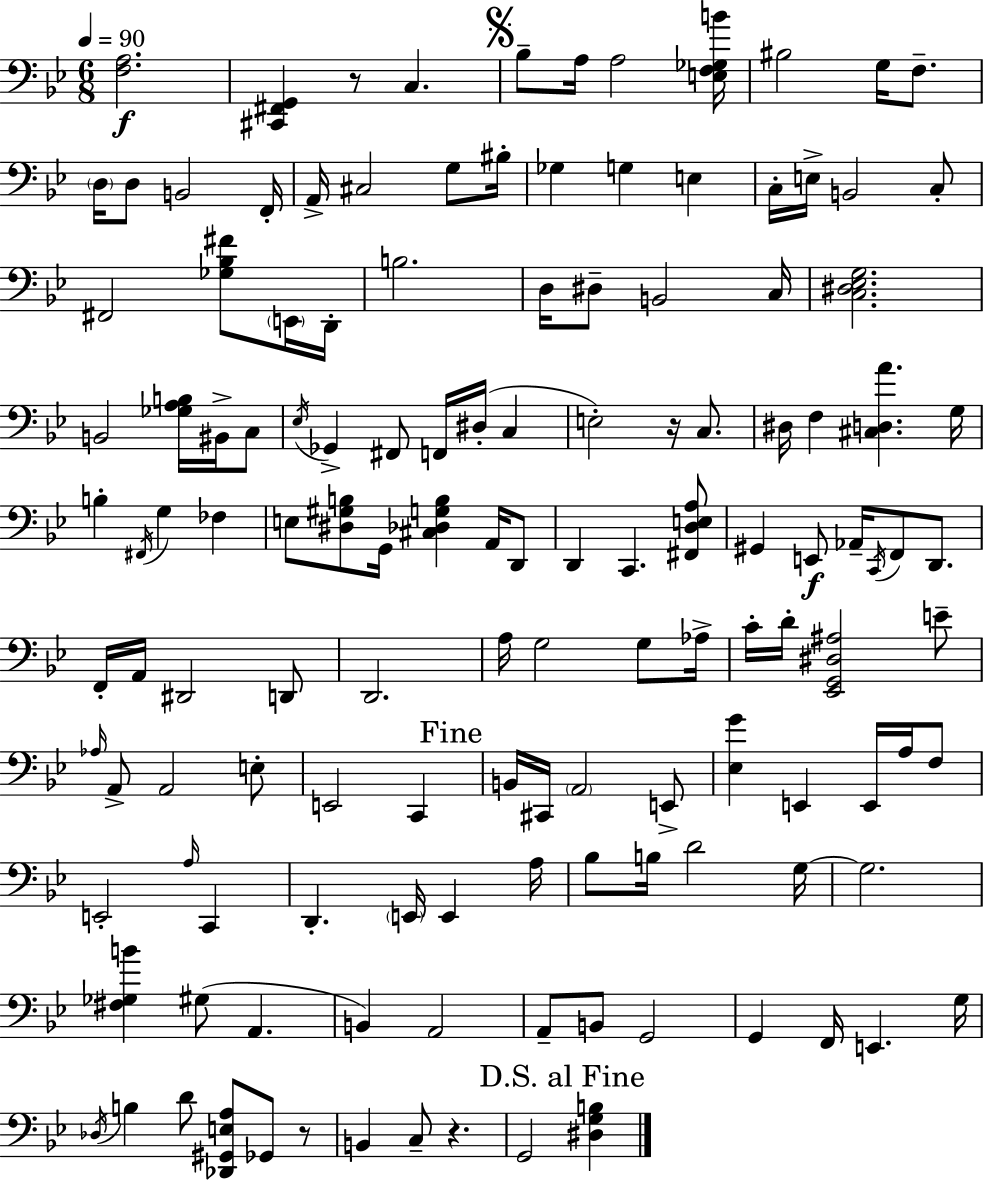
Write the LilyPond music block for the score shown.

{
  \clef bass
  \numericTimeSignature
  \time 6/8
  \key bes \major
  \tempo 4 = 90
  <f a>2.\f | <cis, fis, g,>4 r8 c4. | \mark \markup { \musicglyph "scripts.segno" } bes8-- a16 a2 <e f ges b'>16 | bis2 g16 f8.-- | \break \parenthesize d16 d8 b,2 f,16-. | a,16-> cis2 g8 bis16-. | ges4 g4 e4 | c16-. e16-> b,2 c8-. | \break fis,2 <ges bes fis'>8 \parenthesize e,16 d,16-. | b2. | d16 dis8-- b,2 c16 | <c dis ees g>2. | \break b,2 <ges a b>16 bis,16-> c8 | \acciaccatura { ees16 } ges,4-> fis,8 f,16 dis16-.( c4 | e2-.) r16 c8. | dis16 f4 <cis d a'>4. g16 | \break b4-. \acciaccatura { fis,16 } g4 fes4 | e8 <dis gis b>8 g,16 <cis des g b>4 a,16 d,8 | d,4 c,4. <fis, d e a>8 | gis,4 e,8\f aes,16-- \acciaccatura { c,16 } f,8 d,8. | \break f,16-. a,16 dis,2 d,8 | d,2. | a16 g2 g8 aes16-> | c'16-. d'16-. <ees, g, dis ais>2 e'8-- | \break \grace { aes16 } a,8-> a,2 e8-. | e,2 c,4 | \once \override Score.RehearsalMark.break-visibility = #begin-of-line-invisible \once \override Score.RehearsalMark.self-alignment-X = #RIGHT \mark "Fine" b,16 cis,16 \parenthesize a,2 e,8-> | <ees g'>4 e,4 e,16 a16 f8 | \break e,2-. \grace { a16 } c,4 | d,4.-. \parenthesize e,16 e,4 a16 | bes8 b16 d'2 g16~ | g2. | \break <fis ges b'>4 gis8( a,4. | b,4) a,2 | a,8-- b,8 g,2 | g,4 f,16 e,4. g16 | \break \acciaccatura { des16 } b4 d'8 <des, gis, e a>8 ges,8 r8 | b,4 c8-- r4. | g,2 <dis g b>4 | \once \override Score.RehearsalMark.break-visibility = #begin-of-line-invisible \once \override Score.RehearsalMark.self-alignment-X = #RIGHT \mark "D.S. al Fine" \bar "|."
}